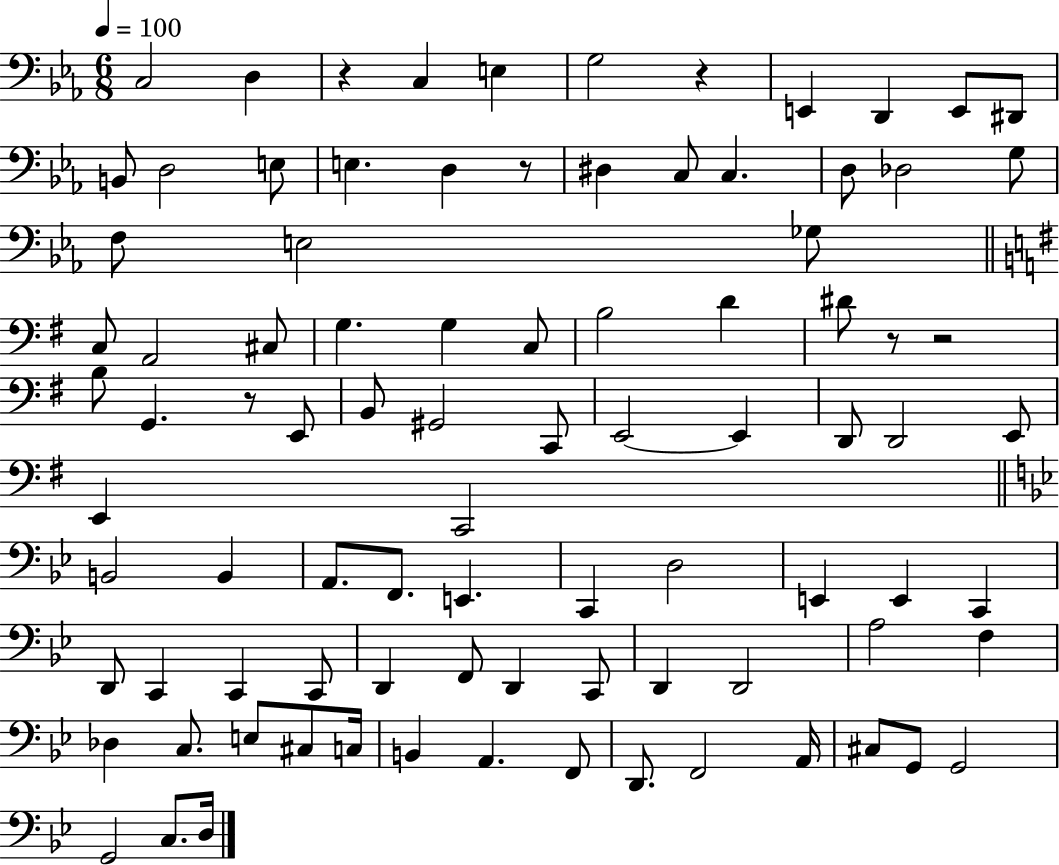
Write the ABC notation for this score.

X:1
T:
M:6/8
L:1/8
Q:1/4=100
K:Eb clef=bass
C,4 D,2 | z2 C,2 =E,2 | G,4 z2 | =E,,2 D,,2 =E,, ^D,, |
=B,, D,4 =E, | =E,3 D,2 z | ^D,2 C, C,3 | D, _D,4 G, |
F, =E,4 _G, ||
K:Em clef=bass
C, A,,4 ^C, | G,3 G,2 C, | B,4 D2 | ^D z z4 |
B, G,,3 z E,, | B,, ^G,,4 C,, | E,,4- E,,2 | D,, D,,4 E,, |
E,,2 C,,4 ||
K:Bb clef=bass
=B,,4 =B,,2 | A,,3/2 F,,3/2 =E,,3 | C,,2 D,4 | =E,,2 =E,,2 C,,2 |
D,, C,,2 C,,2 C,, | D,,2 F,, D,,2 C,, | D,,2 D,,4 | A,4 F,2 |
_D,2 C,3/2 =E, ^C, =C,/2 | =B,,2 A,,3 F,, | D,,3/2 F,,4 A,,/2 | ^C, G,, G,,4 |
G,,4 C,3/2 D,/2 |]